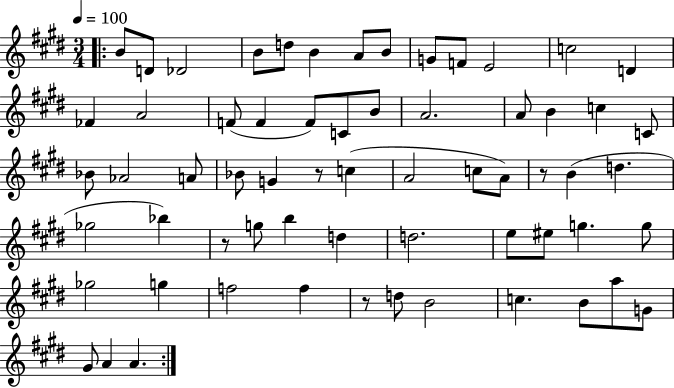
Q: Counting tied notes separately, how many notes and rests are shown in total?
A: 63